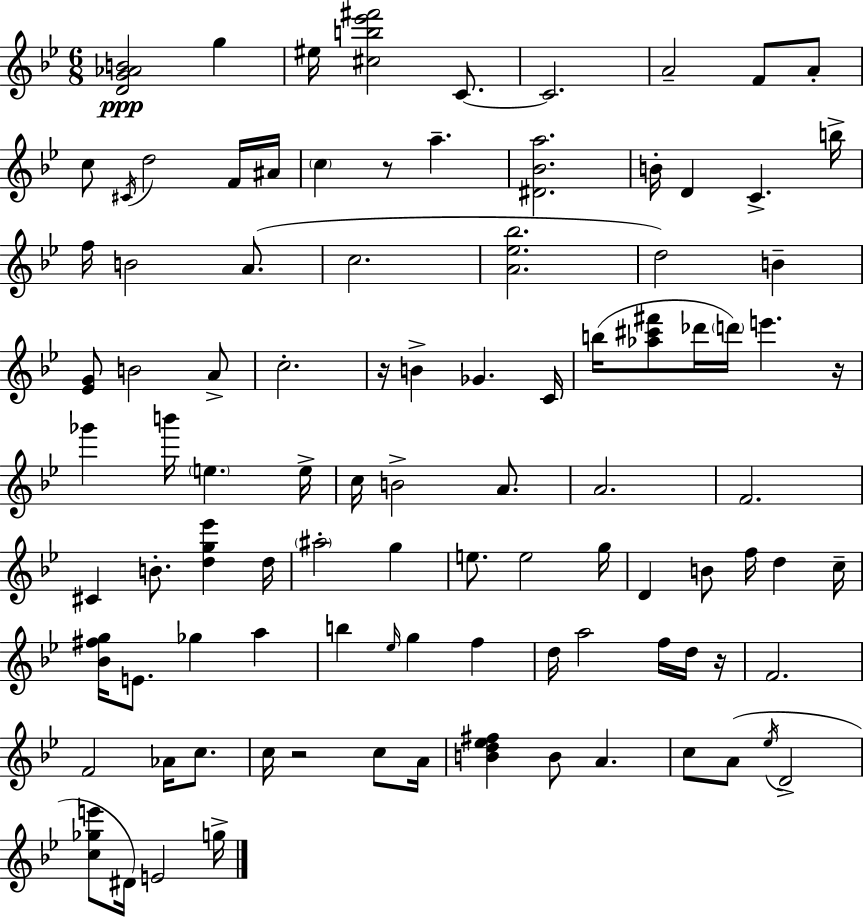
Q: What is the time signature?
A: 6/8